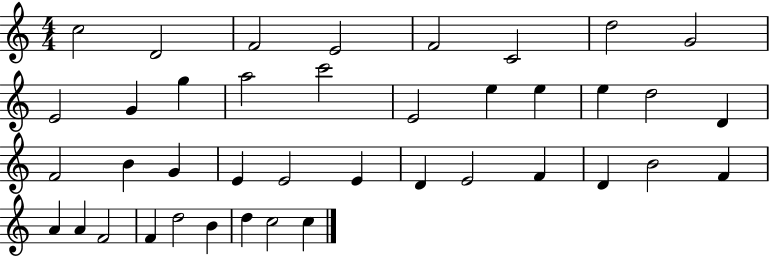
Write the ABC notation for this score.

X:1
T:
M:4/4
L:1/8
K:C
c4 D4 | F4 E4 | F4 C4 | d4 G4 |
E4 G2 g2 | a4 c'4 | E4 e2 e2 | e2 d4 D2 |
F4 B2 G2 | E2 E4 E2 | D2 E4 F2 | D2 B4 F2 |
A2 A2 F4 | F2 d4 B2 | d2 c4 c2 |]